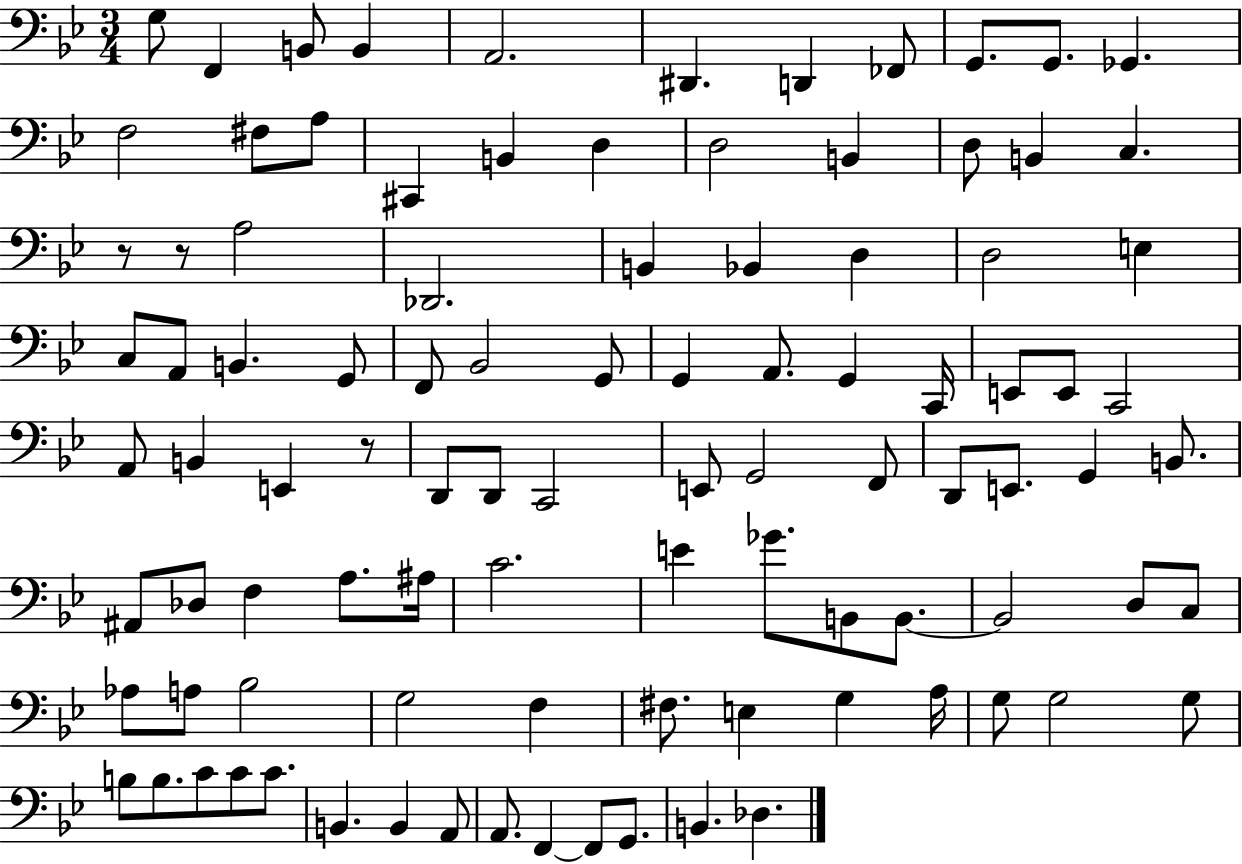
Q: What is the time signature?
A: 3/4